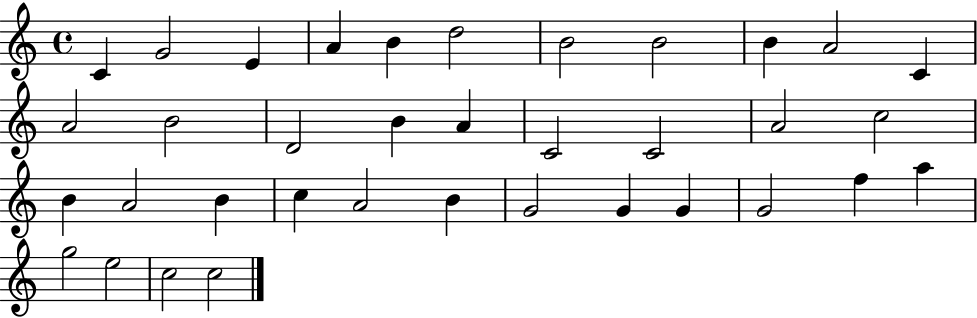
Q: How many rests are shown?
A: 0